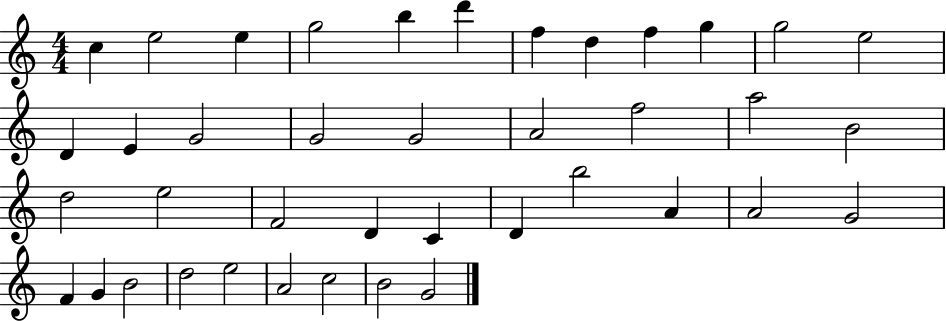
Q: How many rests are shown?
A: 0